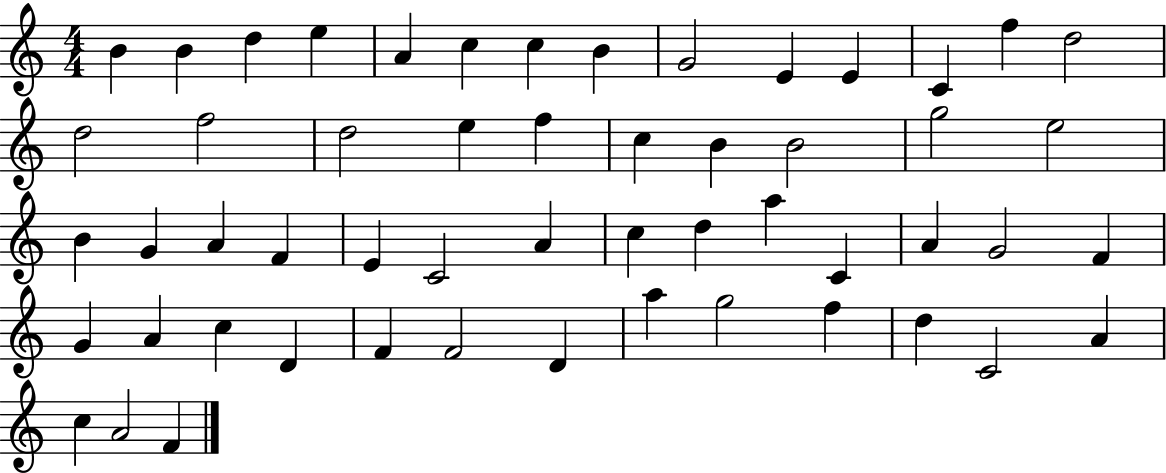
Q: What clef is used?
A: treble